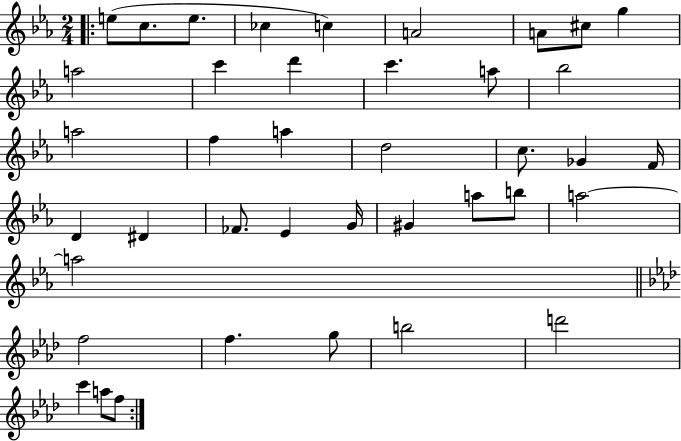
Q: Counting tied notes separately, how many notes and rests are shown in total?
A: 40